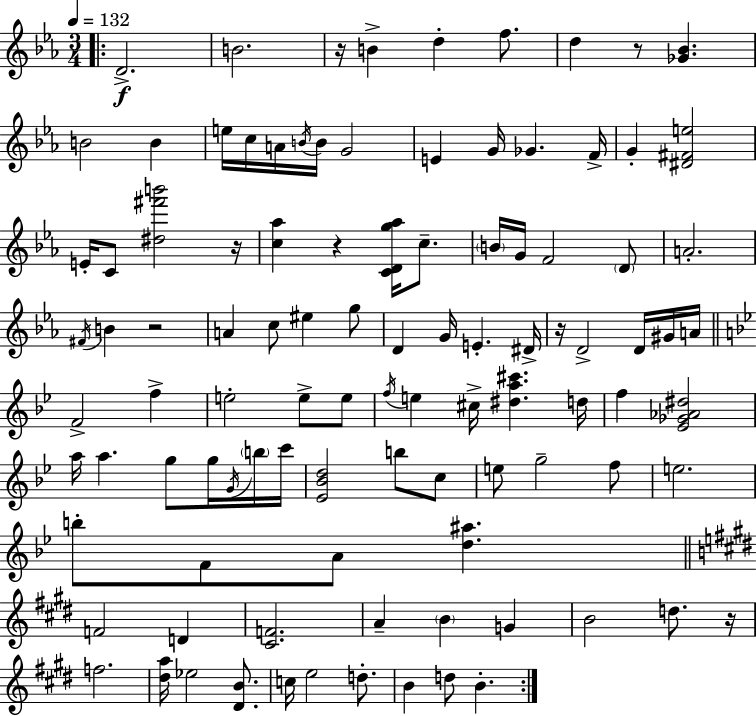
D4/h. B4/h. R/s B4/q D5/q F5/e. D5/q R/e [Gb4,Bb4]/q. B4/h B4/q E5/s C5/s A4/s {B4/s} B4/s G4/h E4/q G4/s Gb4/q. F4/s G4/q [D#4,F#4,E5]/h E4/s C4/e [D#5,F#6,B6]/h R/s [C5,Ab5]/q R/q [C4,D4,G5,Ab5]/s C5/e. B4/s G4/s F4/h D4/e A4/h. {F#4/s} B4/q R/h A4/q C5/e E#5/q G5/e D4/q G4/s E4/q. D#4/s R/s D4/h D4/s G#4/s A4/s F4/h F5/q E5/h E5/e E5/e {F5/s} E5/q C#5/s [D#5,A5,C#6]/q. D5/s F5/q [Eb4,Gb4,Ab4,D#5]/h A5/s A5/q. G5/e G5/s {G4/s} B5/s C6/s [Eb4,Bb4,D5]/h B5/e C5/e E5/e G5/h F5/e E5/h. B5/e F4/e A4/e [D5,A#5]/q. F4/h D4/q [C#4,F4]/h. A4/q B4/q G4/q B4/h D5/e. R/s F5/h. [D#5,A5]/s Eb5/h [D#4,B4]/e. C5/s E5/h D5/e. B4/q D5/e B4/q.